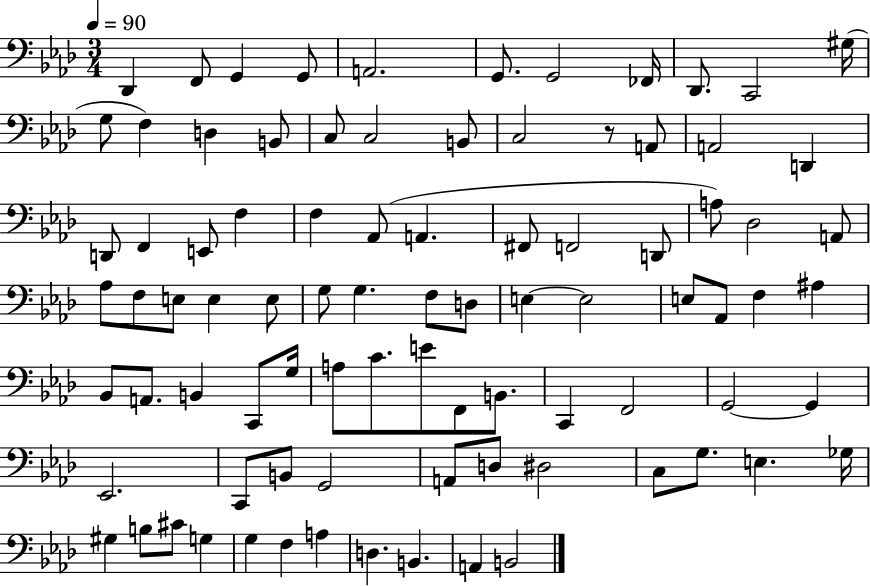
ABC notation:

X:1
T:
M:3/4
L:1/8
Q:1/4=90
K:Ab clef=bass
D,,2 F,, G,,2 G,, | =A,,6 | G,,3/2 G,,4 _F,,/2 | D,,3/2 C,,4 (^G,/2 |
G, F,2) =D,2 =B,, | C, C,4 =B,, | C,4 z =A,, | =A,,4 =D,,2 |
=D,, F,,2 =E,, F,2 | F,2 (A,, =A,,3 | ^F,, =F,,4 =D,, | =A,) D,4 =A,, |
A, F, =E, =E,2 =E, | G, G,3 F, =D, | =E,2- =E,4 | =E, A,, F,2 ^A,2 |
B,, =A,,3/2 =B,,2 C,, G,/2 | =A, C3/2 =E F,, =B,,3/2 | C,,2 F,,4 | G,,4- G,,2 |
E,,6 | C,, =B,, G,,4 | =A,, =D, ^D,4 | C, G,3/2 =E,3 _G,/2 |
^G,2 =B, ^C =G,2 | G,2 F,2 =A,2 | =D,3 =B,,3 | =A,,2 =B,,4 |]